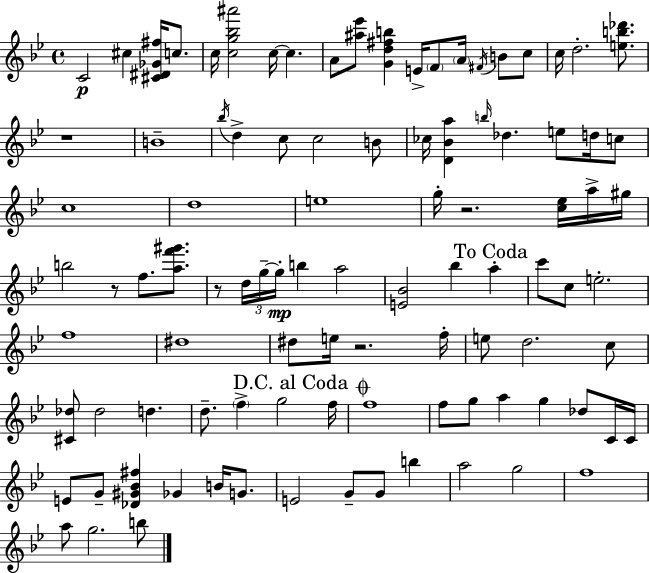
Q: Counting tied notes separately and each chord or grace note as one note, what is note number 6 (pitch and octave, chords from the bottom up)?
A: [C5,G5,Bb5,A#6]